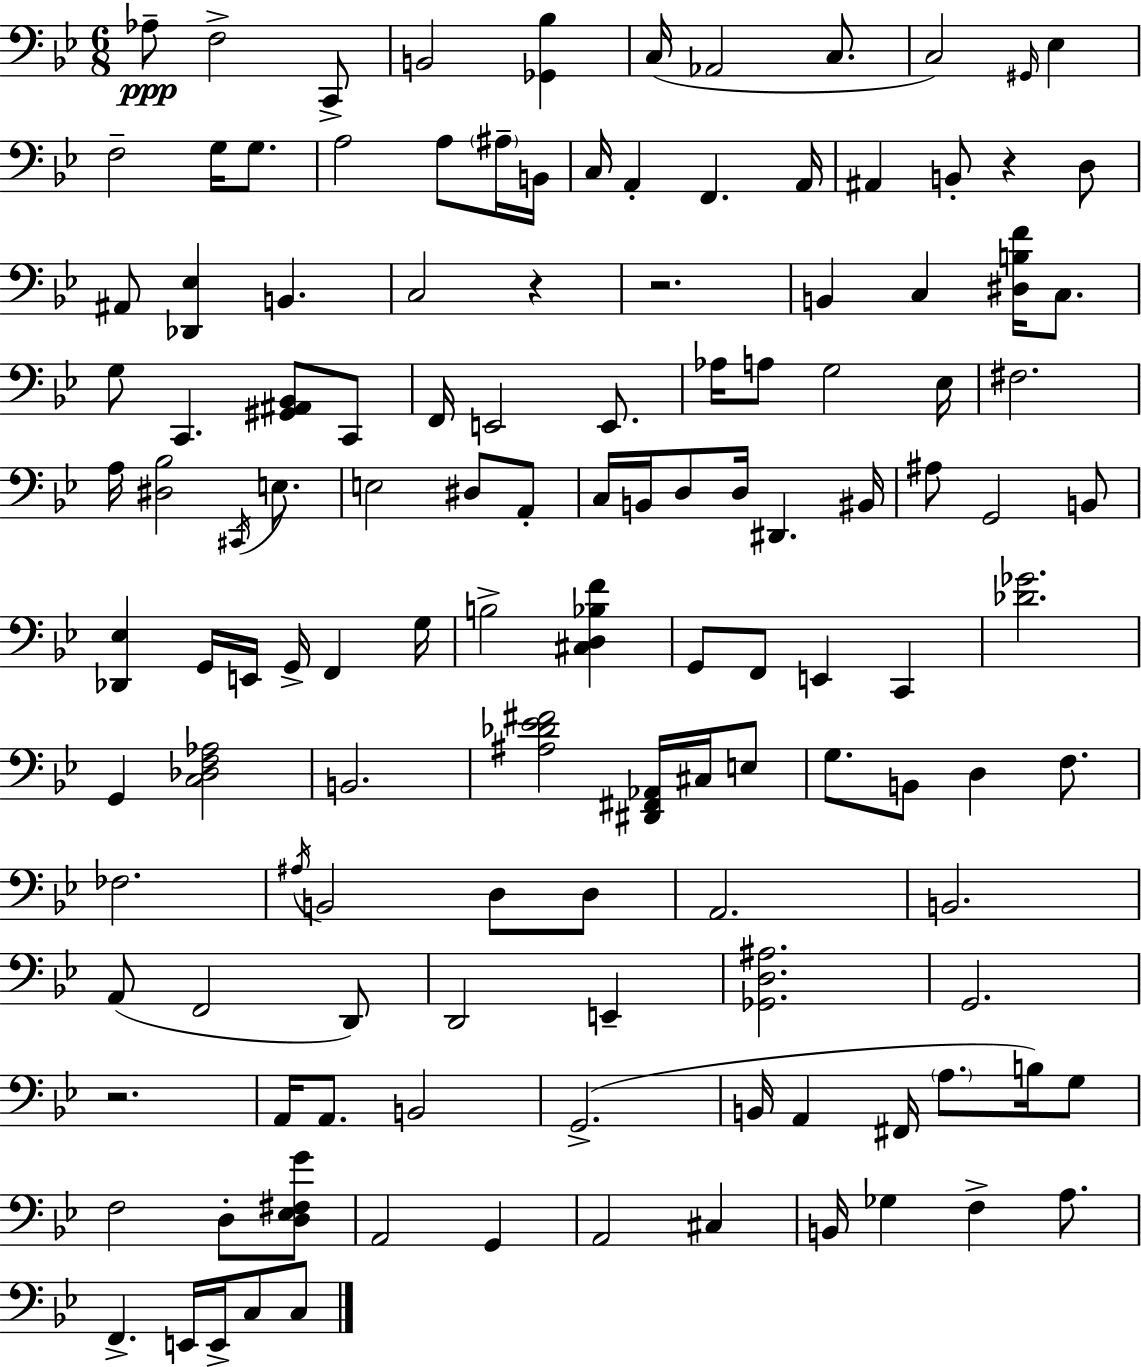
Ab3/e F3/h C2/e B2/h [Gb2,Bb3]/q C3/s Ab2/h C3/e. C3/h {G#2/s} Eb3/q F3/h G3/s G3/e. A3/h A3/e A#3/s B2/s C3/s A2/q F2/q. A2/s A#2/q B2/e R/q D3/e A#2/e [Db2,Eb3]/q B2/q. C3/h R/q R/h. B2/q C3/q [D#3,B3,F4]/s C3/e. G3/e C2/q. [G#2,A#2,Bb2]/e C2/e F2/s E2/h E2/e. Ab3/s A3/e G3/h Eb3/s F#3/h. A3/s [D#3,Bb3]/h {C#2/s} E3/e. E3/h D#3/e A2/e C3/s B2/s D3/e D3/s D#2/q. B#2/s A#3/e G2/h B2/e [Db2,Eb3]/q G2/s E2/s G2/s F2/q G3/s B3/h [C#3,D3,Bb3,F4]/q G2/e F2/e E2/q C2/q [Db4,Gb4]/h. G2/q [C3,Db3,F3,Ab3]/h B2/h. [A#3,Db4,Eb4,F#4]/h [D#2,F#2,Ab2]/s C#3/s E3/e G3/e. B2/e D3/q F3/e. Fb3/h. {A#3/s} B2/h D3/e D3/e A2/h. B2/h. A2/e F2/h D2/e D2/h E2/q [Gb2,D3,A#3]/h. G2/h. R/h. A2/s A2/e. B2/h G2/h. B2/s A2/q F#2/s A3/e. B3/s G3/e F3/h D3/e [D3,Eb3,F#3,G4]/e A2/h G2/q A2/h C#3/q B2/s Gb3/q F3/q A3/e. F2/q. E2/s E2/s C3/e C3/e